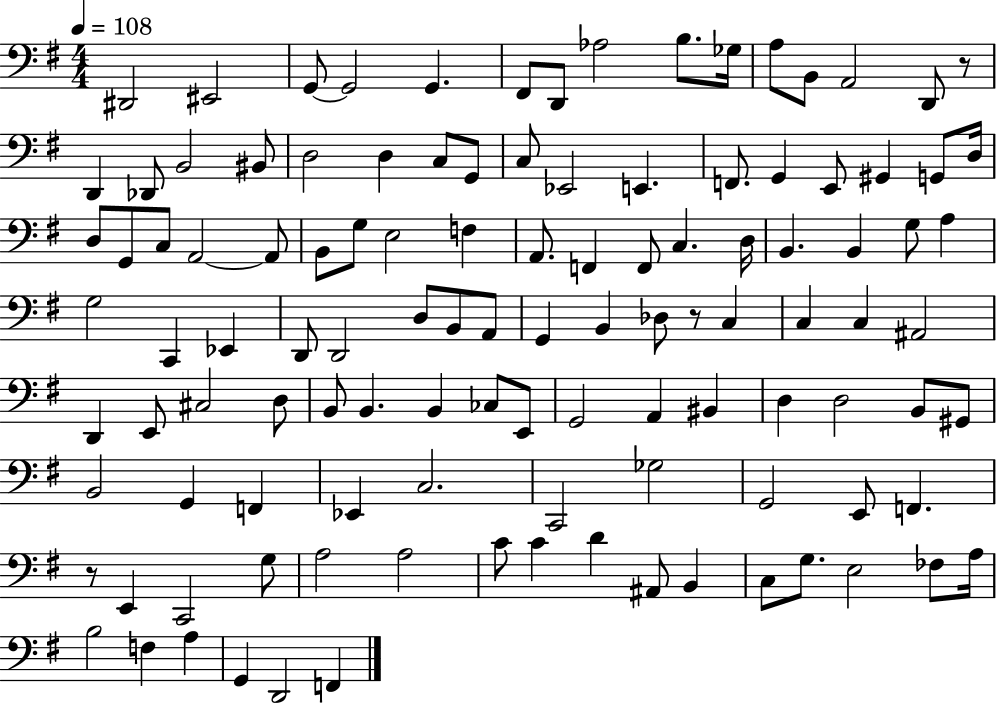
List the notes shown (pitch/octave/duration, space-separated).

D#2/h E#2/h G2/e G2/h G2/q. F#2/e D2/e Ab3/h B3/e. Gb3/s A3/e B2/e A2/h D2/e R/e D2/q Db2/e B2/h B#2/e D3/h D3/q C3/e G2/e C3/e Eb2/h E2/q. F2/e. G2/q E2/e G#2/q G2/e D3/s D3/e G2/e C3/e A2/h A2/e B2/e G3/e E3/h F3/q A2/e. F2/q F2/e C3/q. D3/s B2/q. B2/q G3/e A3/q G3/h C2/q Eb2/q D2/e D2/h D3/e B2/e A2/e G2/q B2/q Db3/e R/e C3/q C3/q C3/q A#2/h D2/q E2/e C#3/h D3/e B2/e B2/q. B2/q Cb3/e E2/e G2/h A2/q B#2/q D3/q D3/h B2/e G#2/e B2/h G2/q F2/q Eb2/q C3/h. C2/h Gb3/h G2/h E2/e F2/q. R/e E2/q C2/h G3/e A3/h A3/h C4/e C4/q D4/q A#2/e B2/q C3/e G3/e. E3/h Fb3/e A3/s B3/h F3/q A3/q G2/q D2/h F2/q